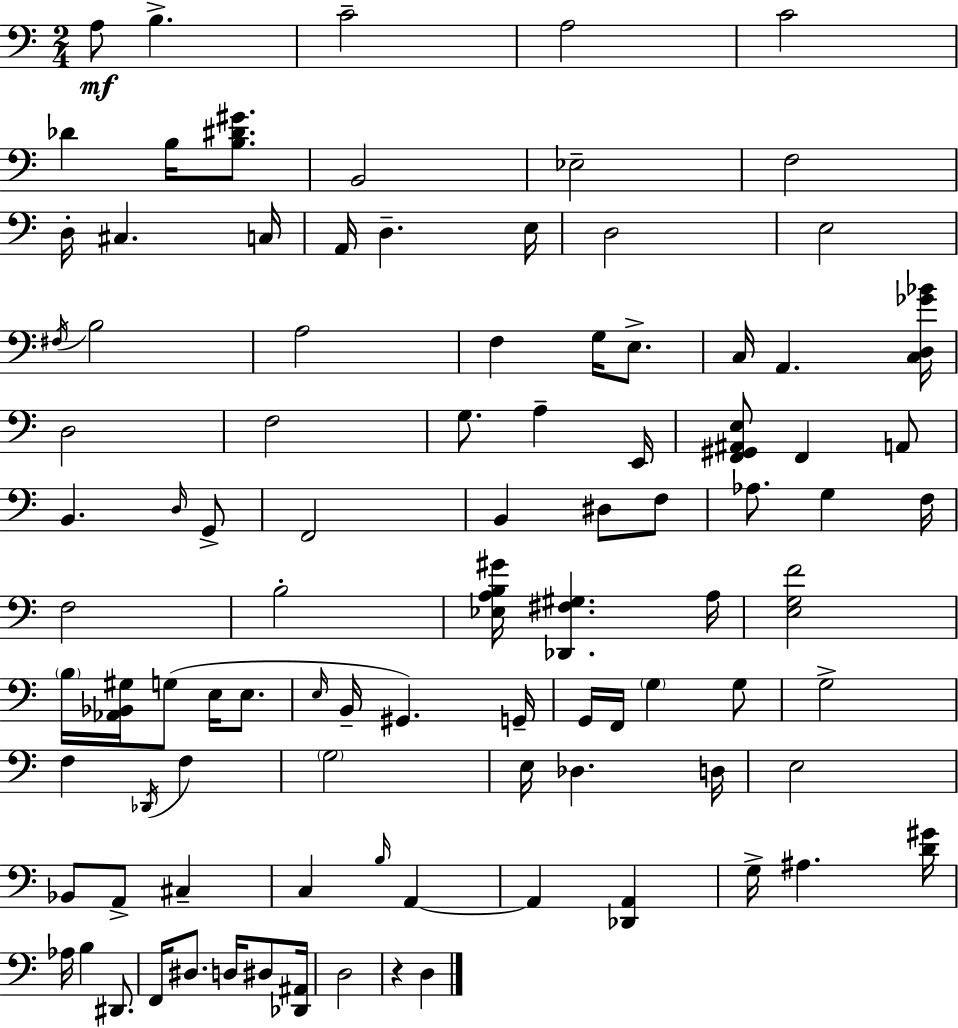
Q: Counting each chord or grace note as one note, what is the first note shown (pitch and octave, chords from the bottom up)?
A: A3